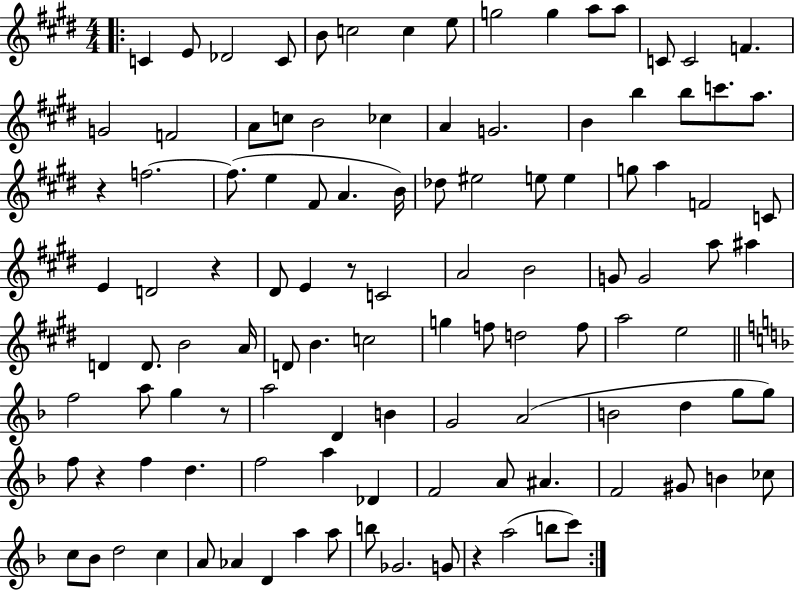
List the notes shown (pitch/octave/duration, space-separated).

C4/q E4/e Db4/h C4/e B4/e C5/h C5/q E5/e G5/h G5/q A5/e A5/e C4/e C4/h F4/q. G4/h F4/h A4/e C5/e B4/h Cb5/q A4/q G4/h. B4/q B5/q B5/e C6/e. A5/e. R/q F5/h. F5/e. E5/q F#4/e A4/q. B4/s Db5/e E#5/h E5/e E5/q G5/e A5/q F4/h C4/e E4/q D4/h R/q D#4/e E4/q R/e C4/h A4/h B4/h G4/e G4/h A5/e A#5/q D4/q D4/e. B4/h A4/s D4/e B4/q. C5/h G5/q F5/e D5/h F5/e A5/h E5/h F5/h A5/e G5/q R/e A5/h D4/q B4/q G4/h A4/h B4/h D5/q G5/e G5/e F5/e R/q F5/q D5/q. F5/h A5/q Db4/q F4/h A4/e A#4/q. F4/h G#4/e B4/q Cb5/e C5/e Bb4/e D5/h C5/q A4/e Ab4/q D4/q A5/q A5/e B5/e Gb4/h. G4/e R/q A5/h B5/e C6/e